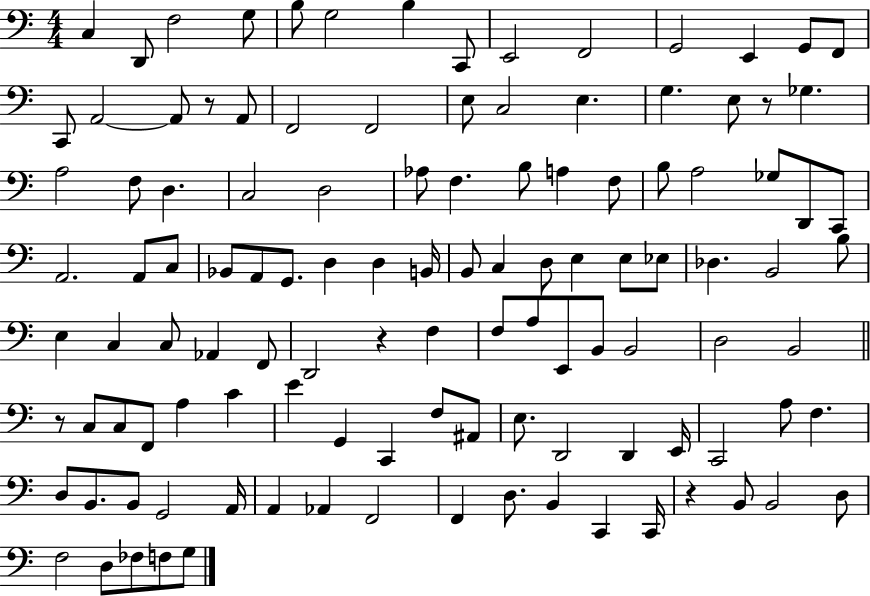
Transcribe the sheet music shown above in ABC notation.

X:1
T:
M:4/4
L:1/8
K:C clef=bass
C,2 D,, F,4 G, | B, G,4 B,2 C,, | E,,4 F,,4 | G,,4 E,,2 G,, F,, |
C,, A,,4- A,, z A,, | F,,4 F,,4 | E, C,4 E,3 | G,3 E, z _G,3 |
A,4 F, D,3 | C,4 D,4 | _A, F,3 B, =A,2 F, | B, A,4 _G, D,, C,, |
A,,6 A,, C, | _B,, A,, G,,3/2 D,2 D,2 =B,,/2 | B,, C,2 D, E,2 E, _E, | _D,3 B,,4 B, |
E,2 C,2 C, _A,,2 F,, | D,,4 z2 F,2 | F, A, E,, B,, B,,4 | D,4 B,,4 ||
K:C clef=bass
z C, C, F,, A,2 C2 | E2 G,,2 C,,2 F, ^A,, | E,3/2 D,,4 D,,2 E,,/2 | C,,4 A, F,3 |
D, B,,3/2 B,, G,,4 A,,/2 | A,,2 _A,,2 F,,4 | F,,2 D,3/2 B,,2 C,,2 C,,/2 | z2 B,, B,,4 D, |
F,4 D, _F, =F, G, |]